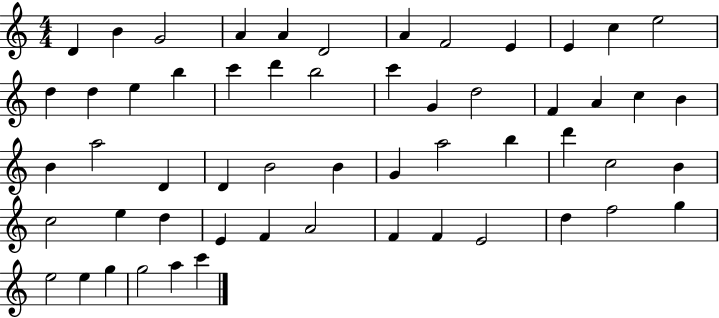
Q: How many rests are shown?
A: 0